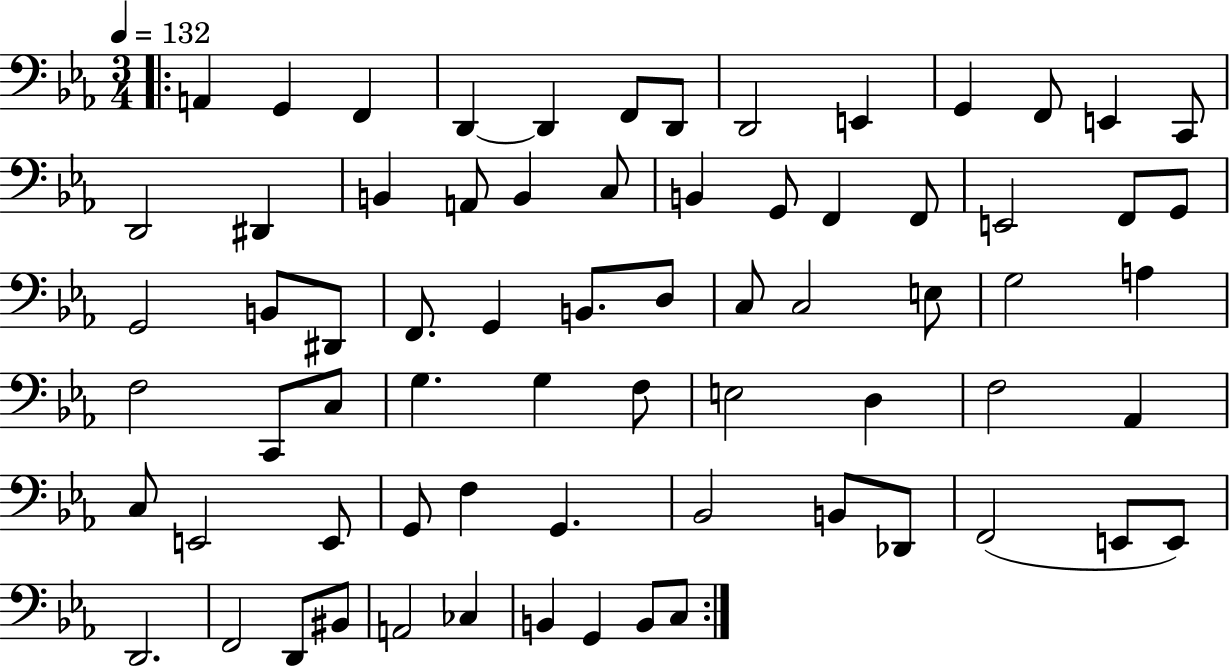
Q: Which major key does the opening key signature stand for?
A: Eb major